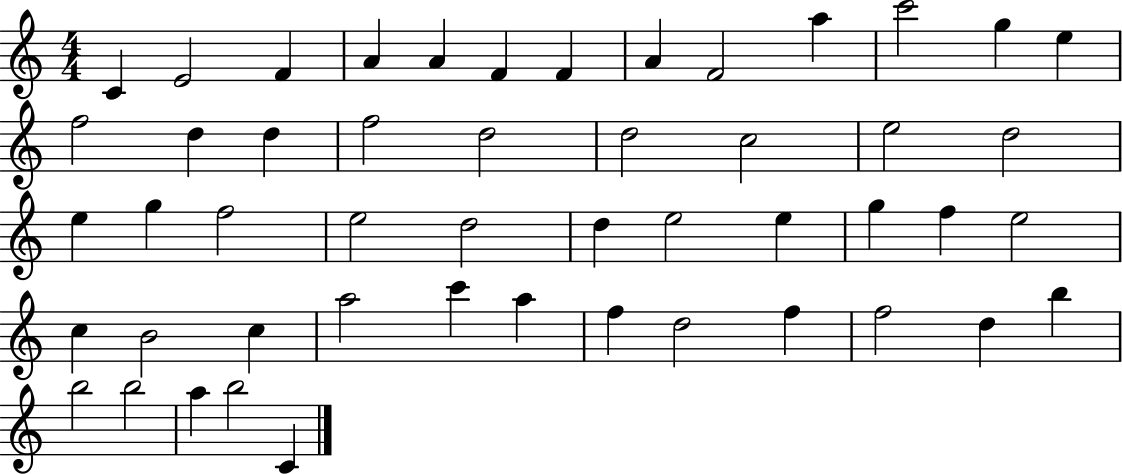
C4/q E4/h F4/q A4/q A4/q F4/q F4/q A4/q F4/h A5/q C6/h G5/q E5/q F5/h D5/q D5/q F5/h D5/h D5/h C5/h E5/h D5/h E5/q G5/q F5/h E5/h D5/h D5/q E5/h E5/q G5/q F5/q E5/h C5/q B4/h C5/q A5/h C6/q A5/q F5/q D5/h F5/q F5/h D5/q B5/q B5/h B5/h A5/q B5/h C4/q